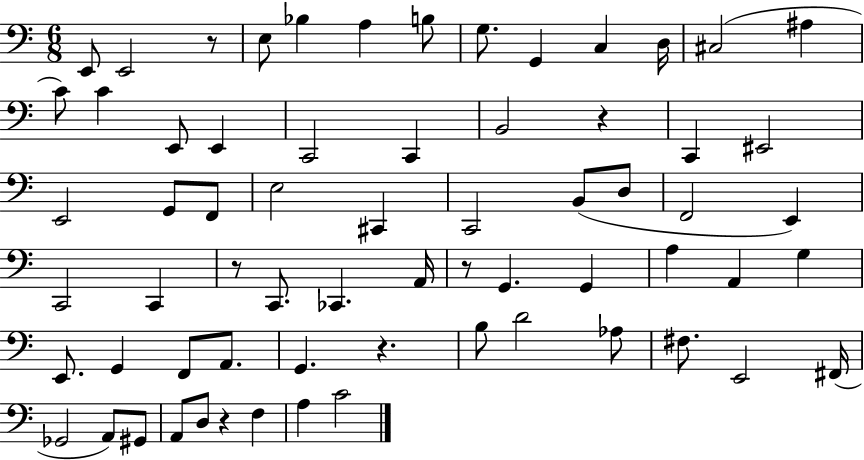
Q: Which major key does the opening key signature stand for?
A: C major